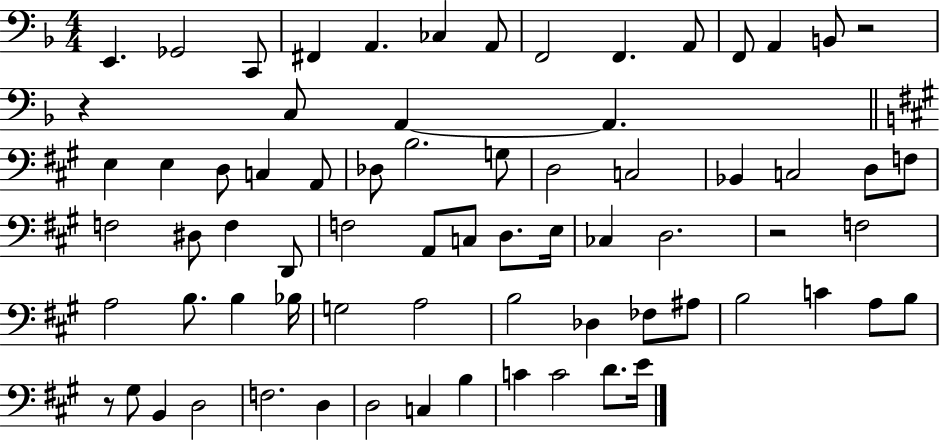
E2/q. Gb2/h C2/e F#2/q A2/q. Cb3/q A2/e F2/h F2/q. A2/e F2/e A2/q B2/e R/h R/q C3/e A2/q A2/q. E3/q E3/q D3/e C3/q A2/e Db3/e B3/h. G3/e D3/h C3/h Bb2/q C3/h D3/e F3/e F3/h D#3/e F3/q D2/e F3/h A2/e C3/e D3/e. E3/s Cb3/q D3/h. R/h F3/h A3/h B3/e. B3/q Bb3/s G3/h A3/h B3/h Db3/q Fb3/e A#3/e B3/h C4/q A3/e B3/e R/e G#3/e B2/q D3/h F3/h. D3/q D3/h C3/q B3/q C4/q C4/h D4/e. E4/s